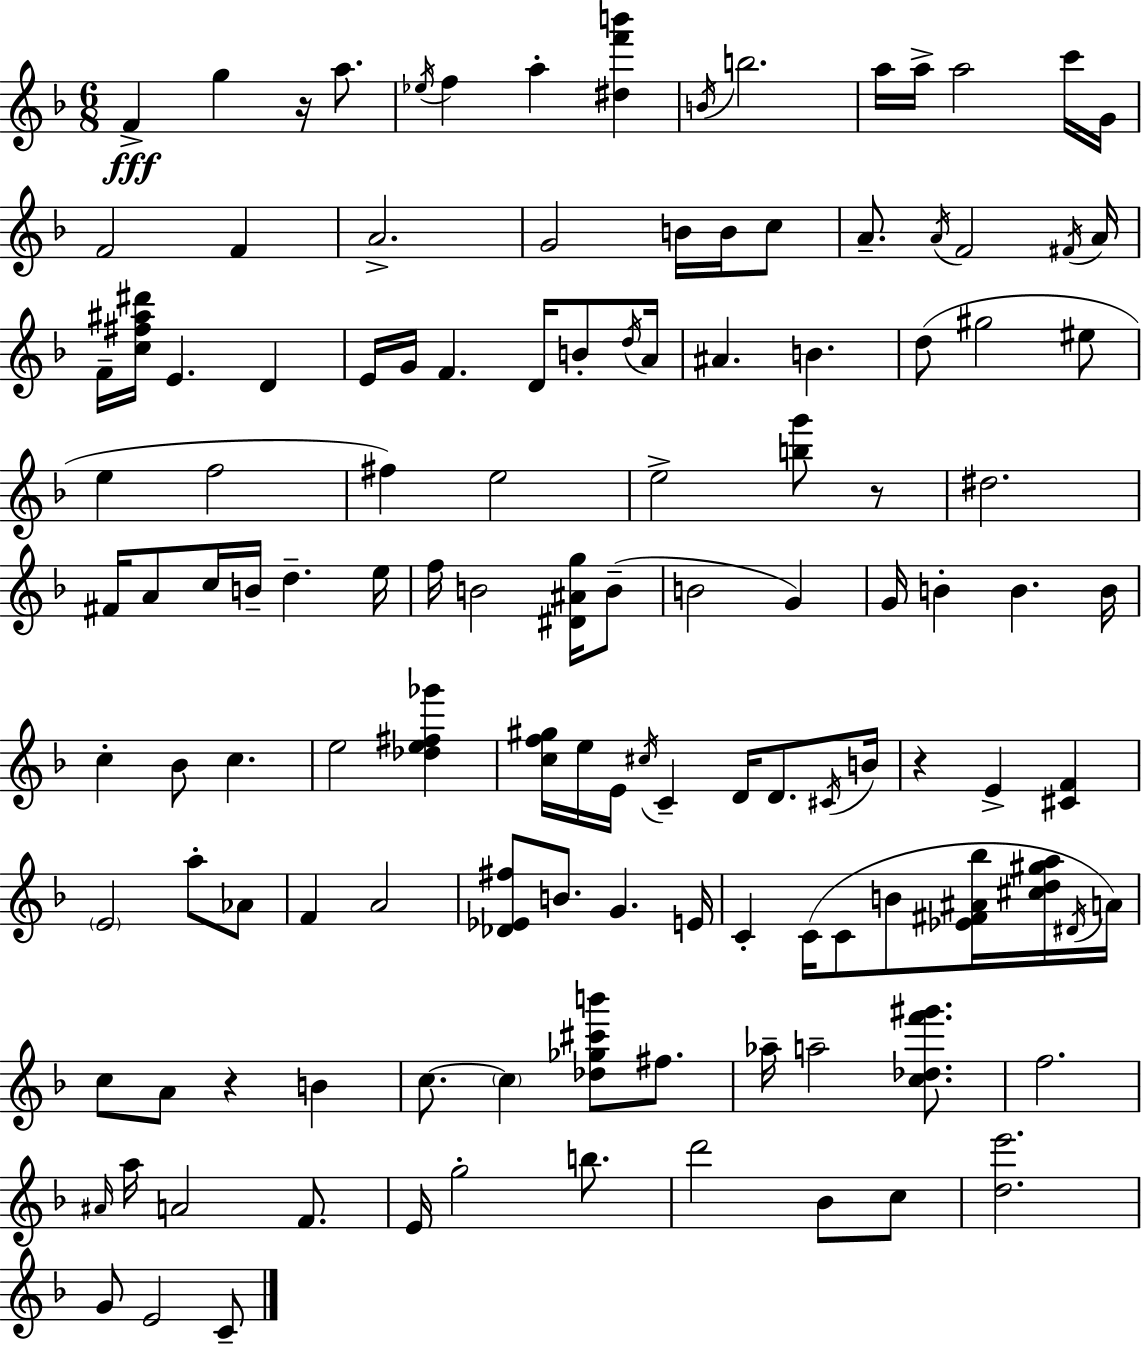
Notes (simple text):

F4/q G5/q R/s A5/e. {Eb5/s} F5/q A5/q [D#5,F6,B6]/q {B4/s} B5/h. A5/s A5/s A5/h C6/s G4/s F4/h F4/q A4/h. G4/h B4/s B4/s C5/e A4/e. {A4/s} F4/h {F#4/s} A4/s F4/s [C5,F#5,A#5,D#6]/s E4/q. D4/q E4/s G4/s F4/q. D4/s B4/e {D5/s} A4/s A#4/q. B4/q. D5/e G#5/h E#5/e E5/q F5/h F#5/q E5/h E5/h [B5,G6]/e R/e D#5/h. F#4/s A4/e C5/s B4/s D5/q. E5/s F5/s B4/h [D#4,A#4,G5]/s B4/e B4/h G4/q G4/s B4/q B4/q. B4/s C5/q Bb4/e C5/q. E5/h [Db5,E5,F#5,Gb6]/q [C5,F5,G#5]/s E5/s E4/s {C#5/s} C4/q D4/s D4/e. {C#4/s} B4/s R/q E4/q [C#4,F4]/q E4/h A5/e Ab4/e F4/q A4/h [Db4,Eb4,F#5]/e B4/e. G4/q. E4/s C4/q C4/s C4/e B4/e [Eb4,F#4,A#4,Bb5]/s [C#5,D5,G#5,A5]/s {D#4/s} A4/s C5/e A4/e R/q B4/q C5/e. C5/q [Db5,Gb5,C#6,B6]/e F#5/e. Ab5/s A5/h [C5,Db5,F6,G#6]/e. F5/h. {A#4/s} A5/s A4/h F4/e. E4/s G5/h B5/e. D6/h Bb4/e C5/e [D5,E6]/h. G4/e E4/h C4/e